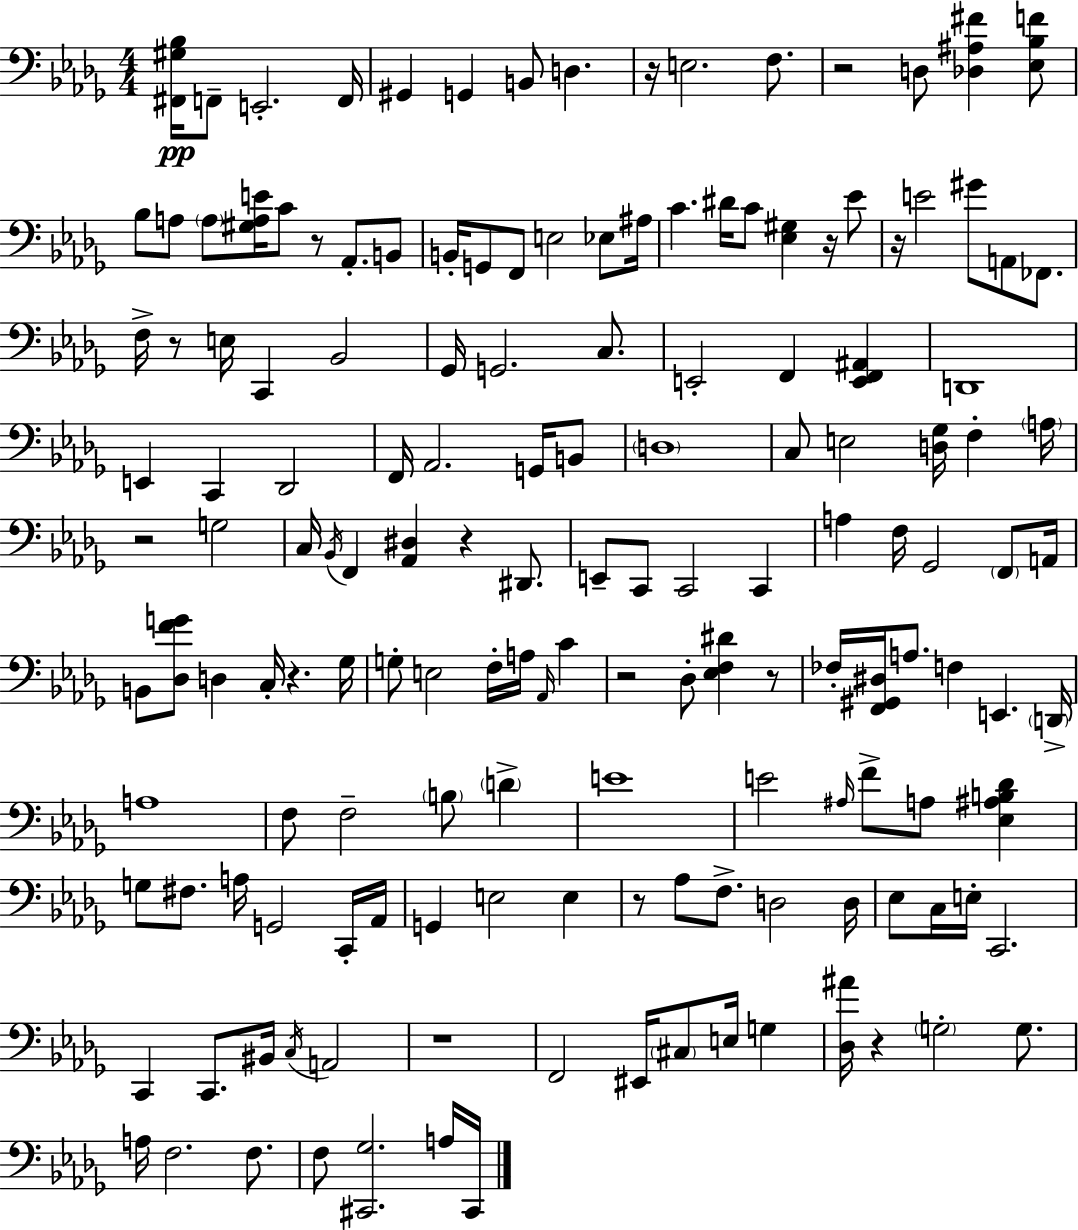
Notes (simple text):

[F#2,G#3,Bb3]/s F2/e E2/h. F2/s G#2/q G2/q B2/e D3/q. R/s E3/h. F3/e. R/h D3/e [Db3,A#3,F#4]/q [Eb3,Bb3,F4]/e Bb3/e A3/e A3/e [G#3,A3,E4]/s C4/e R/e Ab2/e. B2/e B2/s G2/e F2/e E3/h Eb3/e A#3/s C4/q. D#4/s C4/e [Eb3,G#3]/q R/s Eb4/e R/s E4/h G#4/e A2/e Fb2/e. F3/s R/e E3/s C2/q Bb2/h Gb2/s G2/h. C3/e. E2/h F2/q [E2,F2,A#2]/q D2/w E2/q C2/q Db2/h F2/s Ab2/h. G2/s B2/e D3/w C3/e E3/h [D3,Gb3]/s F3/q A3/s R/h G3/h C3/s {Bb2/s} F2/q [Ab2,D#3]/q R/q D#2/e. E2/e C2/e C2/h C2/q A3/q F3/s Gb2/h F2/e A2/s B2/e [Db3,F4,G4]/e D3/q C3/s R/q. Gb3/s G3/e E3/h F3/s A3/s {Ab2/s} C4/q R/h Db3/e [Eb3,F3,D#4]/q R/e Fb3/s [F2,G#2,D#3]/s A3/e. F3/q E2/q. D2/s A3/w F3/e F3/h B3/e D4/q E4/w E4/h {A#3/s} F4/e A3/e [Eb3,A#3,B3,Db4]/q G3/e F#3/e. A3/s G2/h C2/s Ab2/s G2/q E3/h E3/q R/e Ab3/e F3/e. D3/h D3/s Eb3/e C3/s E3/s C2/h. C2/q C2/e. B#2/s {C3/s} A2/h R/w F2/h E#2/s C#3/e E3/s G3/q [Db3,A#4]/s R/q G3/h G3/e. A3/s F3/h. F3/e. F3/e [C#2,Gb3]/h. A3/s C#2/s